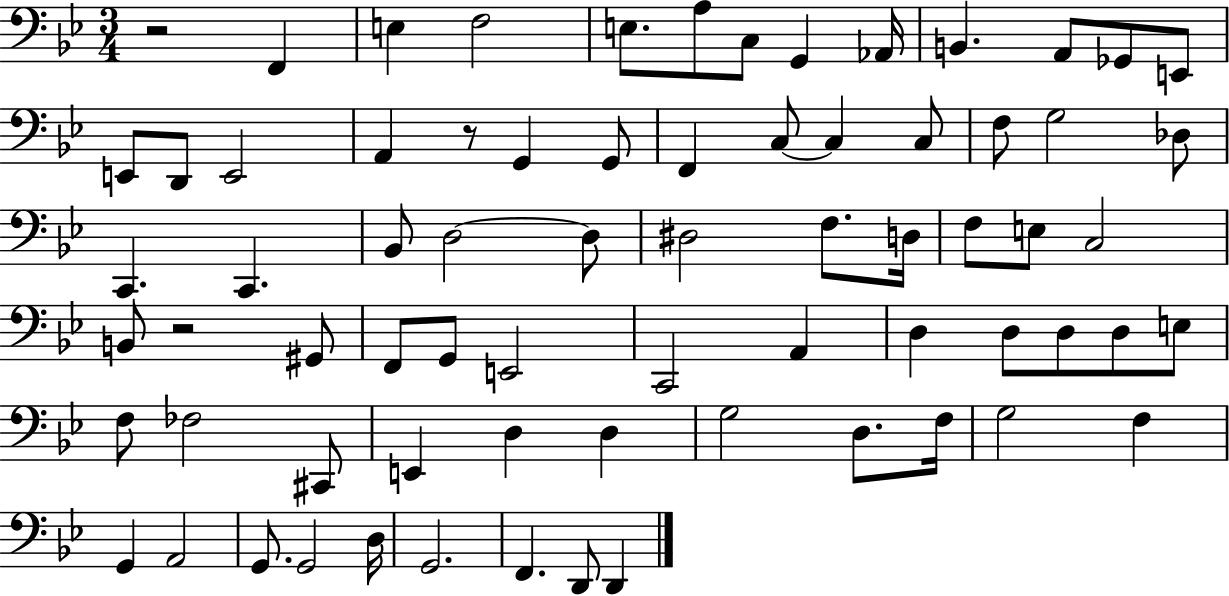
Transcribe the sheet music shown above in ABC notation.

X:1
T:
M:3/4
L:1/8
K:Bb clef=bass
z4 F,,2 | =E,2 F,4 | =E,3/2 A, C, G,,2 _A,,/2 | =B,,3 A,, _G,, =E,, |
=E,, D,, =E,,4 | A,,2 z G,,2 G,, | F,,2 C,- C,2 C, | F, G,4 _D, |
C,,3 C,,3 | B,, D,4- D, | ^D,4 F,3/2 =D,/2 | F, =E, C,4 |
=B,, z4 ^G,, | F,, G,, =E,,4 | C,,4 A,,2 | D,2 D, D, D, =E, |
F, _F,4 ^C,, | =E,,2 D,2 D,2 | G,4 D,3/2 F,/2 | G,4 F,2 |
G,,2 A,,4 | G,,3/2 G,,4 D,/2 | G,,6 | F,,3 D,, D,,2 |]